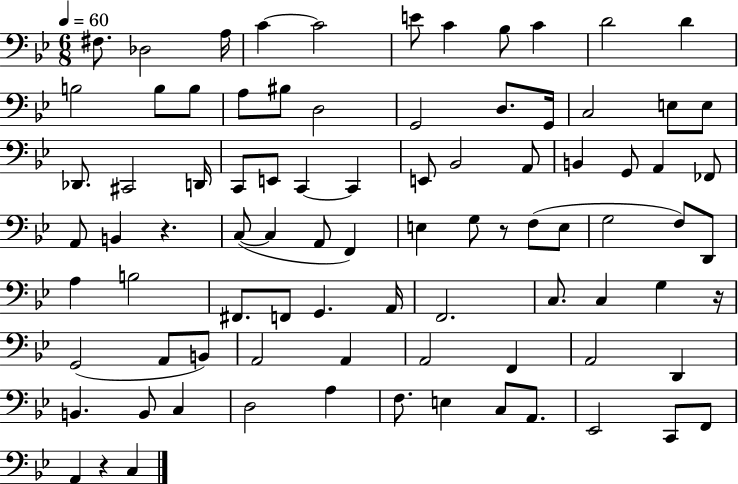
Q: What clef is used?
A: bass